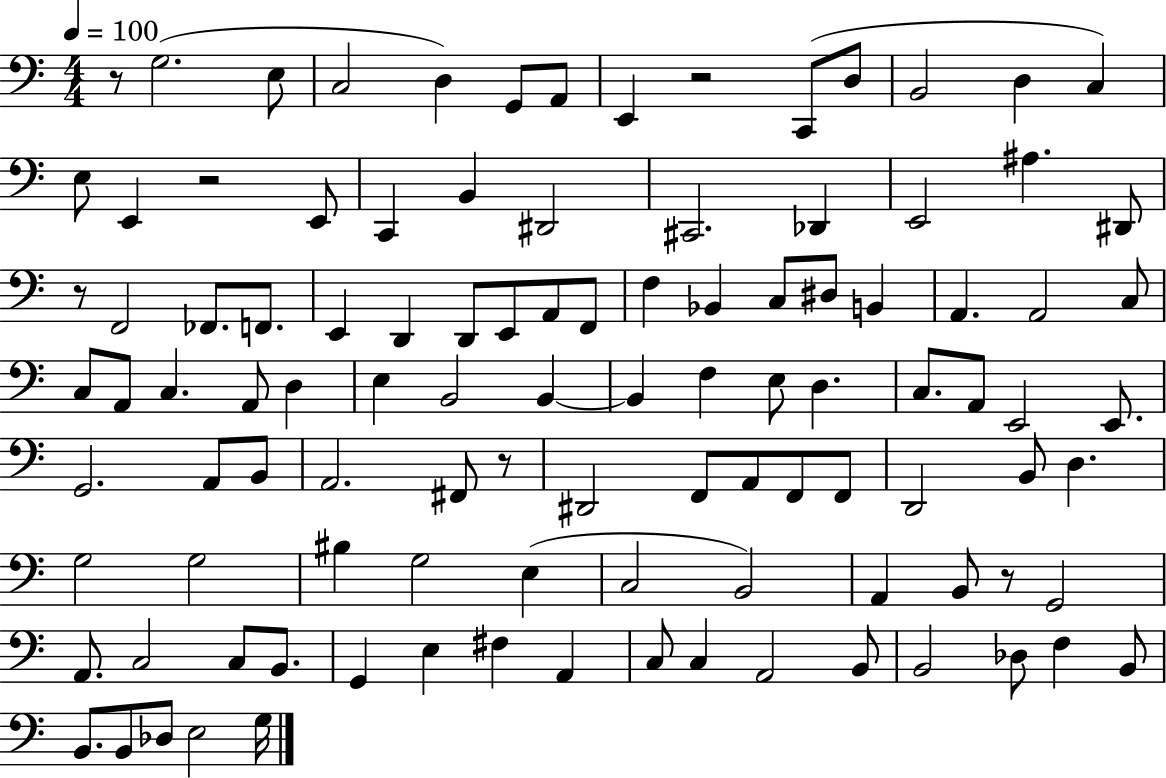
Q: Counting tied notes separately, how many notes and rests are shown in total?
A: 106